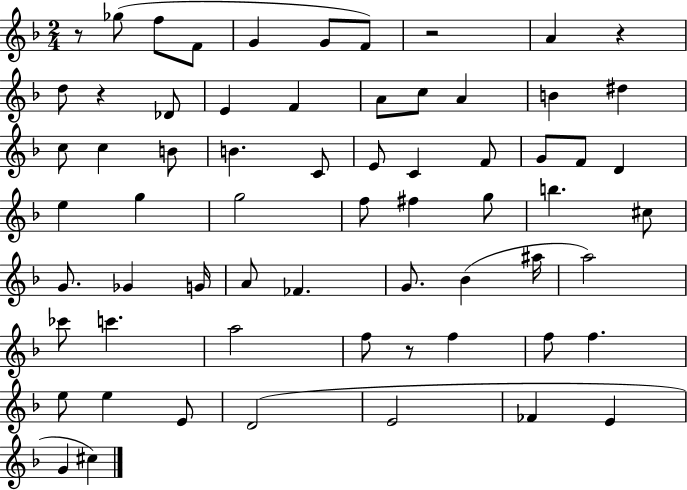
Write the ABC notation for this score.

X:1
T:
M:2/4
L:1/8
K:F
z (_g f F | G2 G F) | z4 | A2 z2 |
d z2 _D | E2 F2 | A c A2 | =B2 ^d2 |
c c2 =B | =B3 C | E C2 F | G F D2 |
e2 g2 | g4 | f ^f2 g | =b3 ^c |
G3/2 _G2 =G/2 | A _F3 | G3/2 (B2 ^a/2 | a4) |
_c' =c'3 | a4 | f z f2 | f f3 |
e e2 E | (D4 | E4 | _F2 E2 |
G2 ^c2) |]